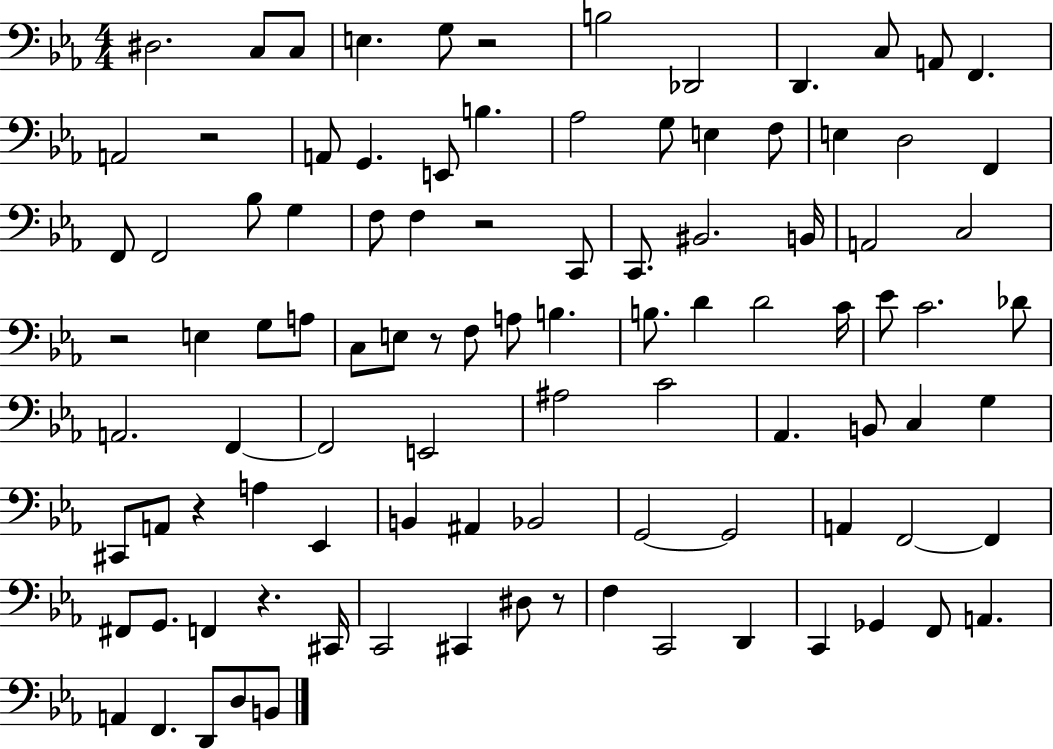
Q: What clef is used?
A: bass